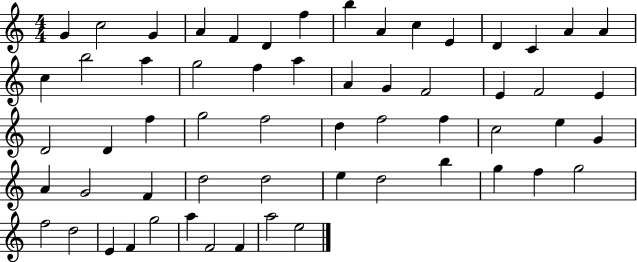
G4/q C5/h G4/q A4/q F4/q D4/q F5/q B5/q A4/q C5/q E4/q D4/q C4/q A4/q A4/q C5/q B5/h A5/q G5/h F5/q A5/q A4/q G4/q F4/h E4/q F4/h E4/q D4/h D4/q F5/q G5/h F5/h D5/q F5/h F5/q C5/h E5/q G4/q A4/q G4/h F4/q D5/h D5/h E5/q D5/h B5/q G5/q F5/q G5/h F5/h D5/h E4/q F4/q G5/h A5/q F4/h F4/q A5/h E5/h